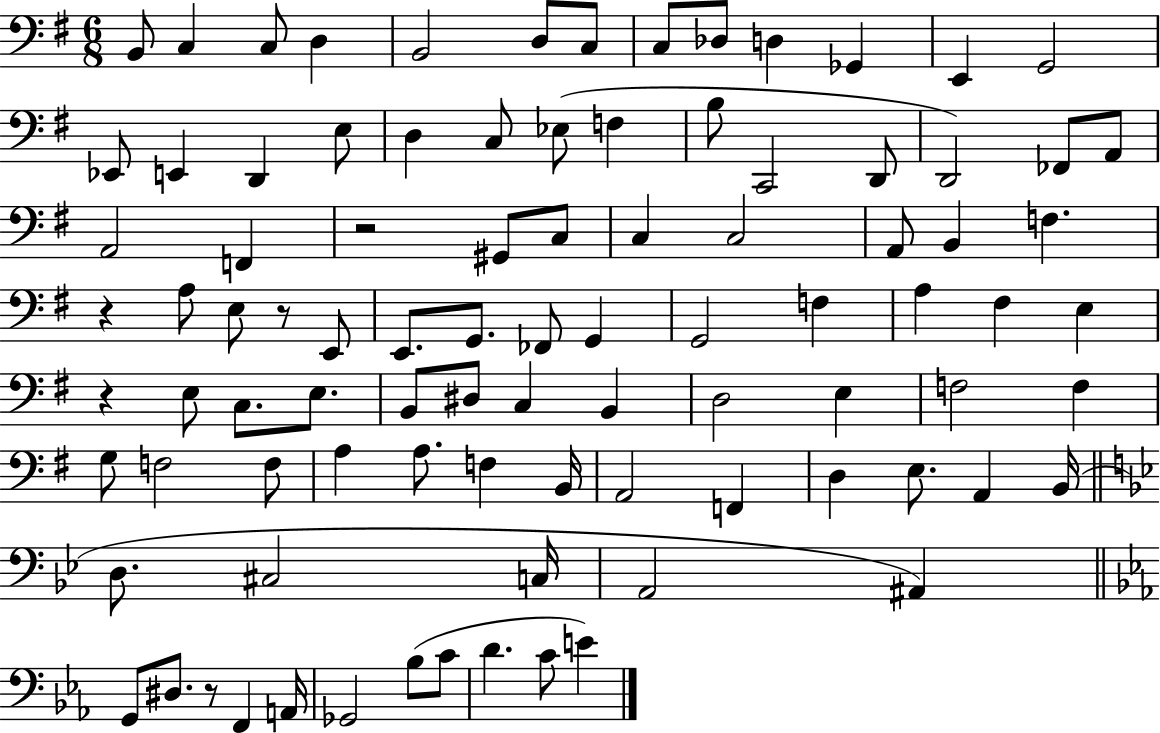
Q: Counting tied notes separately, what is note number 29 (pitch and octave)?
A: F2